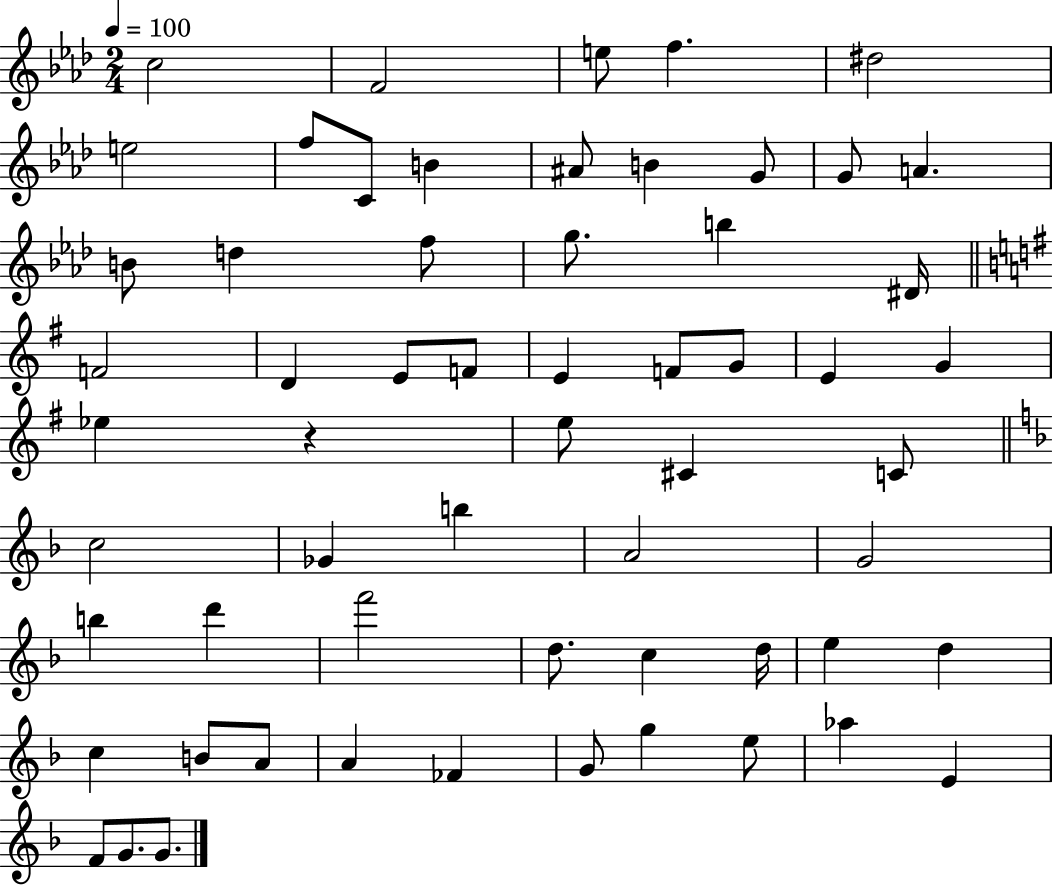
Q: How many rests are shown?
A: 1